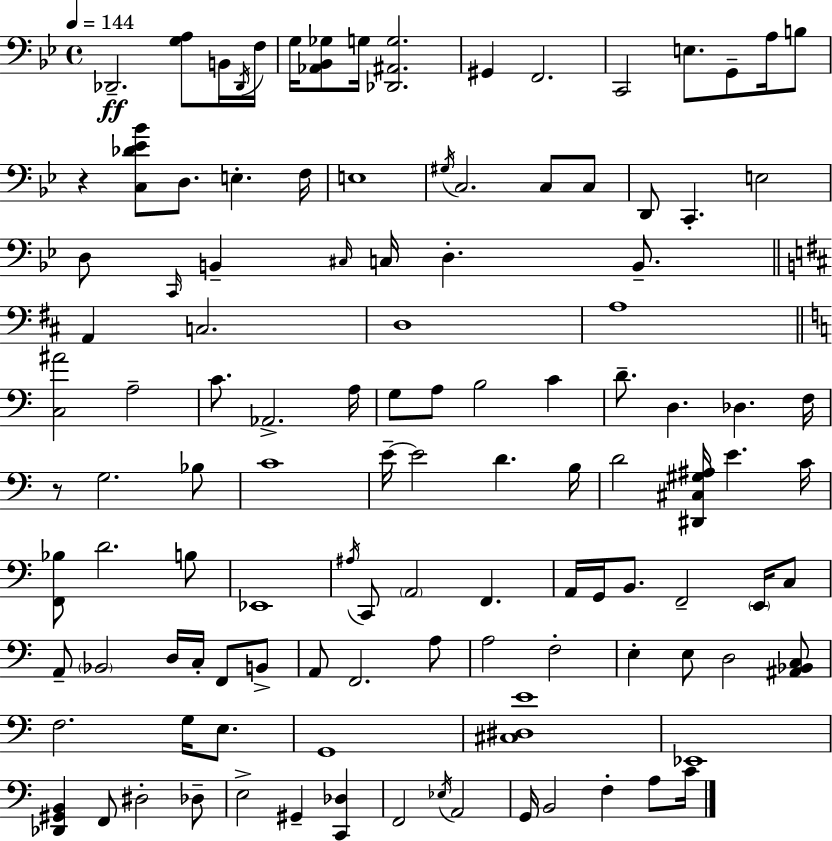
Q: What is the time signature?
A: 4/4